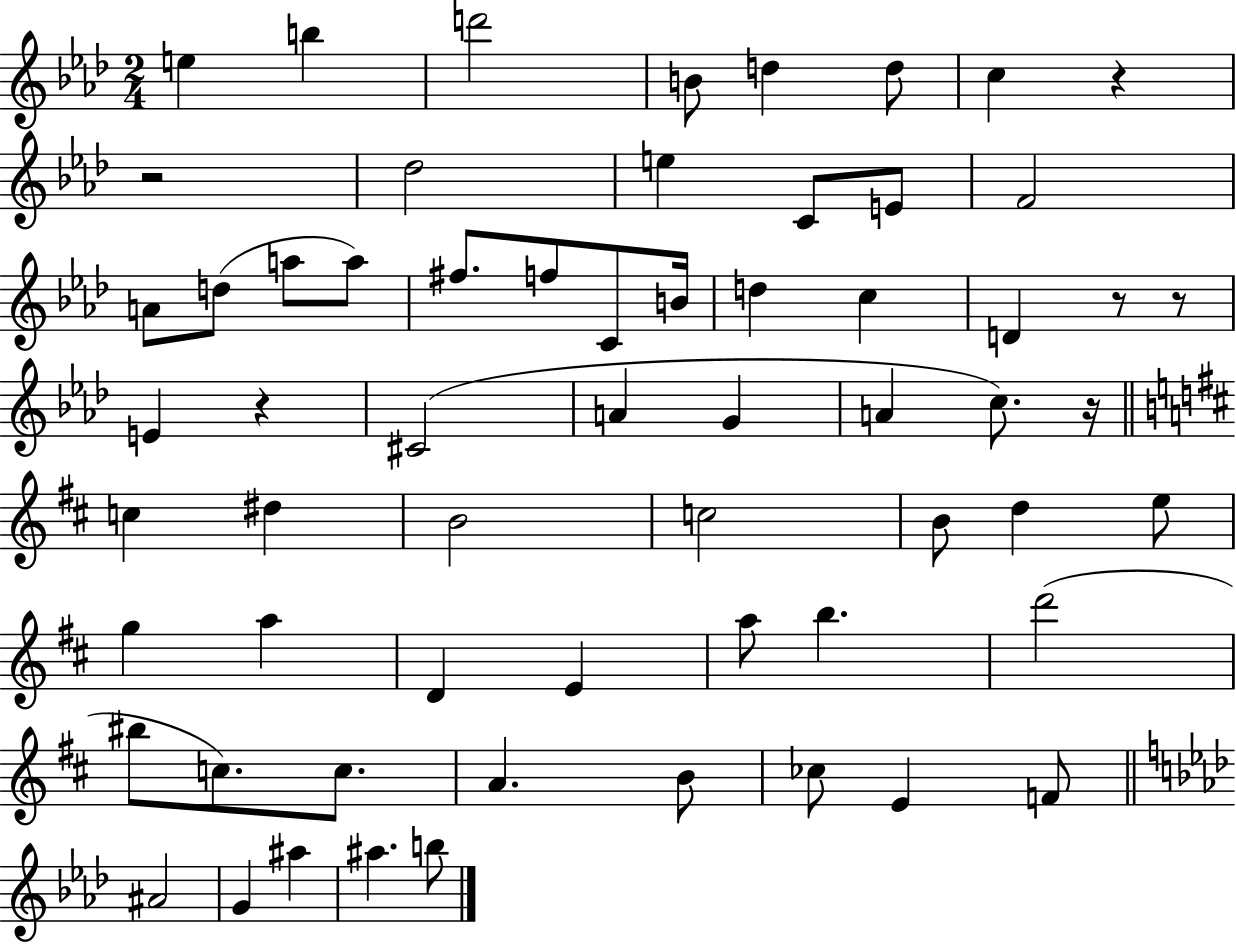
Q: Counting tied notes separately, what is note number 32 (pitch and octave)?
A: B4